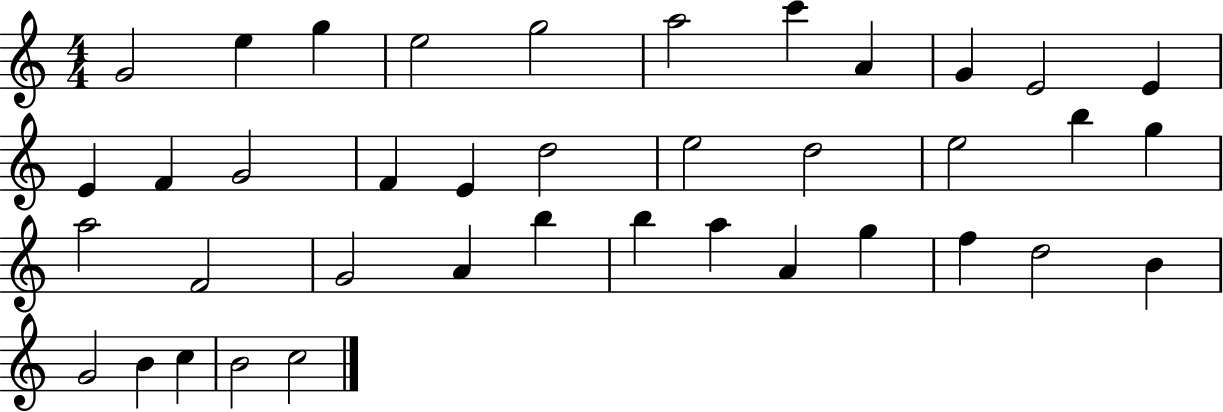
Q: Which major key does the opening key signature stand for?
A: C major